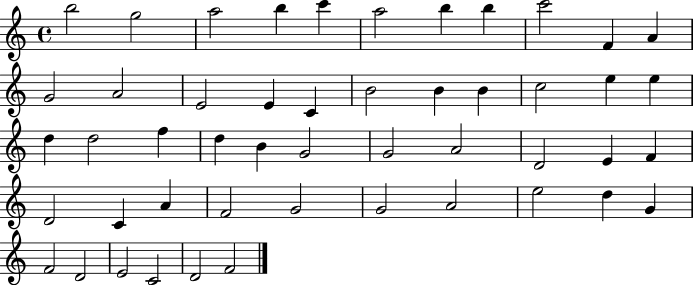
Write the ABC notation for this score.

X:1
T:
M:C
L:1/8
K:C
b4 g4 | a4 b2 c'2 | a4 b2 b2 | c'4 F2 A2 |
G4 A4 | E4 E2 C2 | B4 B2 B2 | c4 e2 e2 |
d2 d4 f2 | d2 B2 G4 | G4 A4 | D4 E2 F2 |
D4 C2 A2 | F4 G4 | G4 A4 | e4 d2 G2 |
F4 D4 | E4 C4 | D4 F4 |]